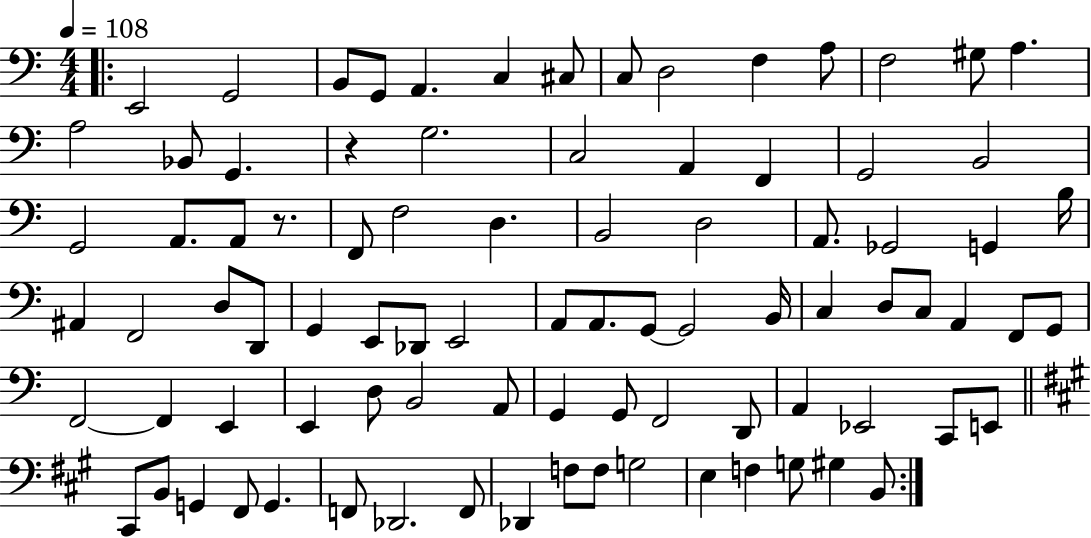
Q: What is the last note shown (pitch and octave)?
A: B2